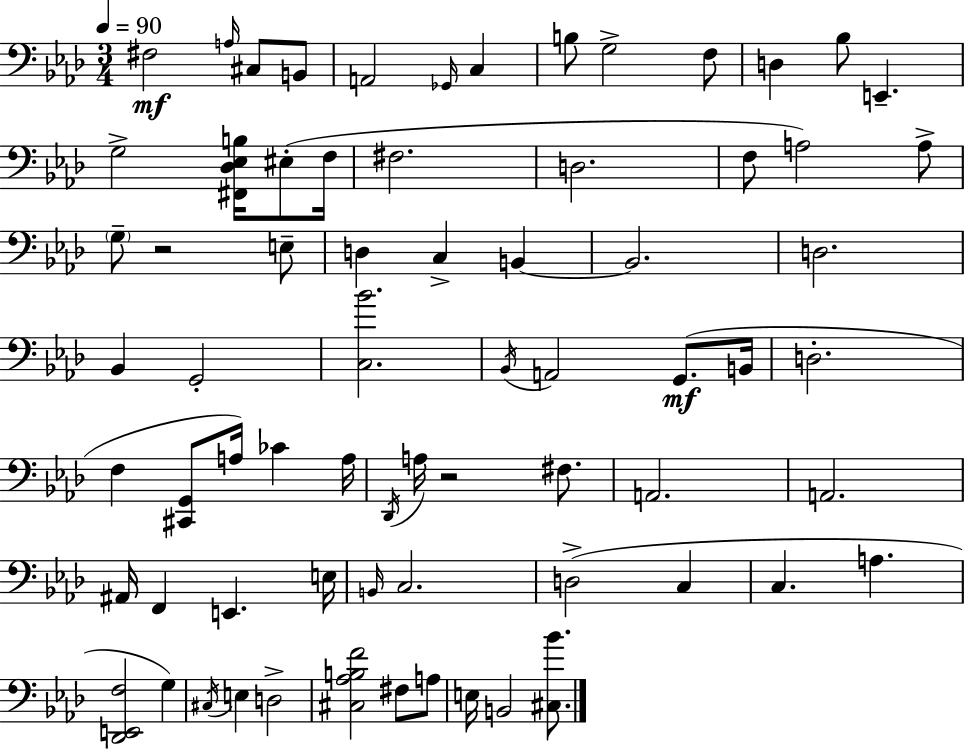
X:1
T:
M:3/4
L:1/8
Q:1/4=90
K:Fm clef=bass
!mf!^F,4 {=A,/2} ^C, =B,, | =A,,4 {_G,,/2} C,2 | =B, !accent!G,4 F, | =D,2 B, !tenuto!=E,,3 |
!accent!G,4 [^F,,D,E,=B,]/2 (.^E, =F,/2 | ^F,6 | =D,6 | F, =A,4) !accent!=A, |
!tenuto!G, z4 !tenuto!=E, | =D,2 !accent!C,2 =B,,2- | =B,,6 | =D,6 |
B,,2 .G,,4 | [C,B]6 | {/B,,/2} =A,,4 (!mf!G,,3/2 =B,,/2 | .=D,6 |
F,2 [^C,,G,,] =A,/2) _C2 =A,/2 | {/D,,/2} =A,/2 z4 ^F,3/2 | =A,,6 | =A,,6 |
^A,,/2 F,,2 =E,,3 =E,/2 | {=B,,/2} C,6 | (!accent!=D,4 C,2 | C,3 =A,3 |
[D,,=E,,F,]4 G,2) | {/^C,/2} =E,2 !accent!=D,4 | [^C,A,=B,F]4 ^F, =A, | =E,/2 =B,,4 [^C,_B]3/2 |]